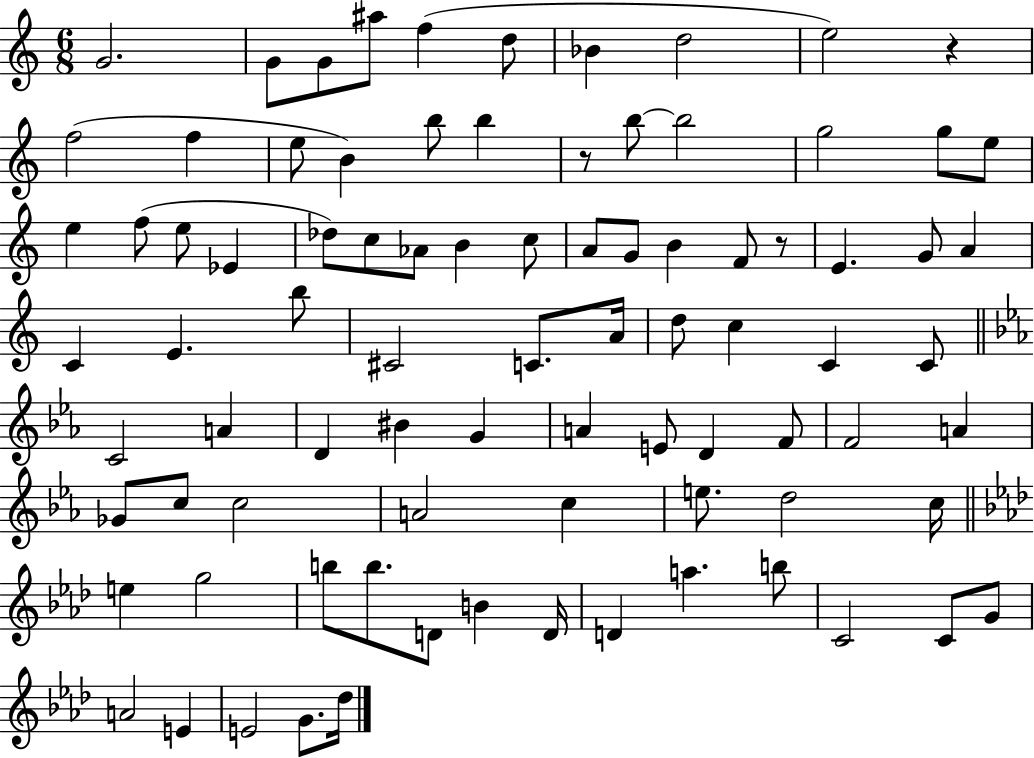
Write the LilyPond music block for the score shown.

{
  \clef treble
  \numericTimeSignature
  \time 6/8
  \key c \major
  g'2. | g'8 g'8 ais''8 f''4( d''8 | bes'4 d''2 | e''2) r4 | \break f''2( f''4 | e''8 b'4) b''8 b''4 | r8 b''8~ b''2 | g''2 g''8 e''8 | \break e''4 f''8( e''8 ees'4 | des''8) c''8 aes'8 b'4 c''8 | a'8 g'8 b'4 f'8 r8 | e'4. g'8 a'4 | \break c'4 e'4. b''8 | cis'2 c'8. a'16 | d''8 c''4 c'4 c'8 | \bar "||" \break \key c \minor c'2 a'4 | d'4 bis'4 g'4 | a'4 e'8 d'4 f'8 | f'2 a'4 | \break ges'8 c''8 c''2 | a'2 c''4 | e''8. d''2 c''16 | \bar "||" \break \key f \minor e''4 g''2 | b''8 b''8. d'8 b'4 d'16 | d'4 a''4. b''8 | c'2 c'8 g'8 | \break a'2 e'4 | e'2 g'8. des''16 | \bar "|."
}